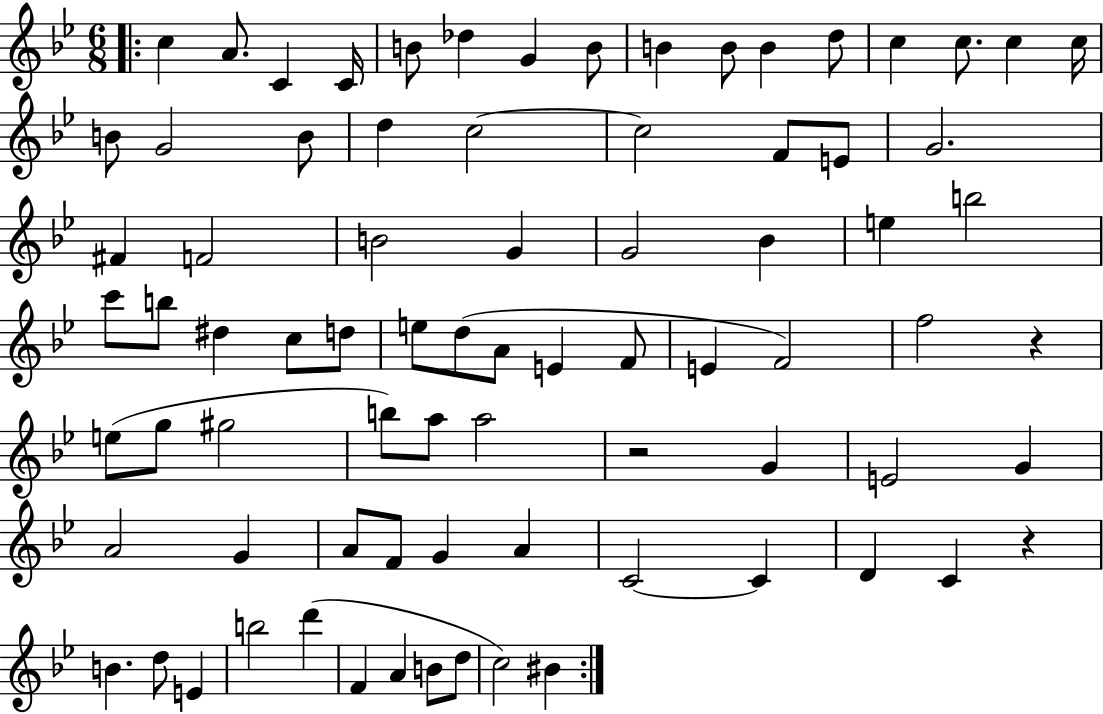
C5/q A4/e. C4/q C4/s B4/e Db5/q G4/q B4/e B4/q B4/e B4/q D5/e C5/q C5/e. C5/q C5/s B4/e G4/h B4/e D5/q C5/h C5/h F4/e E4/e G4/h. F#4/q F4/h B4/h G4/q G4/h Bb4/q E5/q B5/h C6/e B5/e D#5/q C5/e D5/e E5/e D5/e A4/e E4/q F4/e E4/q F4/h F5/h R/q E5/e G5/e G#5/h B5/e A5/e A5/h R/h G4/q E4/h G4/q A4/h G4/q A4/e F4/e G4/q A4/q C4/h C4/q D4/q C4/q R/q B4/q. D5/e E4/q B5/h D6/q F4/q A4/q B4/e D5/e C5/h B#4/q